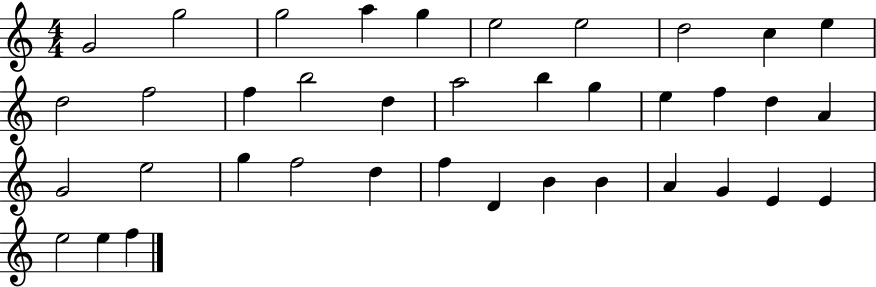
X:1
T:
M:4/4
L:1/8
K:C
G4 g4 | g4 a2 g2 | e4 e4 | d4 c2 e2 |
d4 f4 | f2 b4 d2 | a4 b2 g2 | e2 f2 d2 A2 |
G4 e4 | g2 f4 d2 | f2 D2 B2 B2 | A2 G2 E2 E2 |
e4 e2 f2 |]